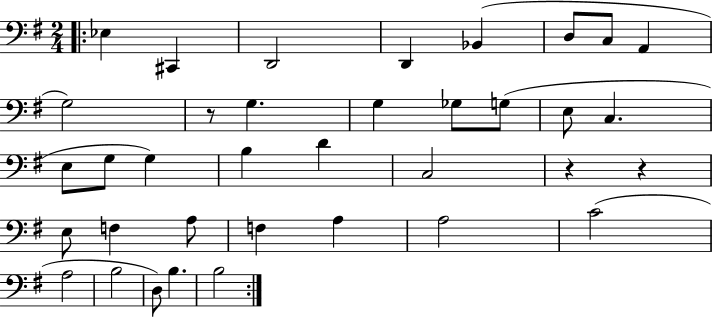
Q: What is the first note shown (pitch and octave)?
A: Eb3